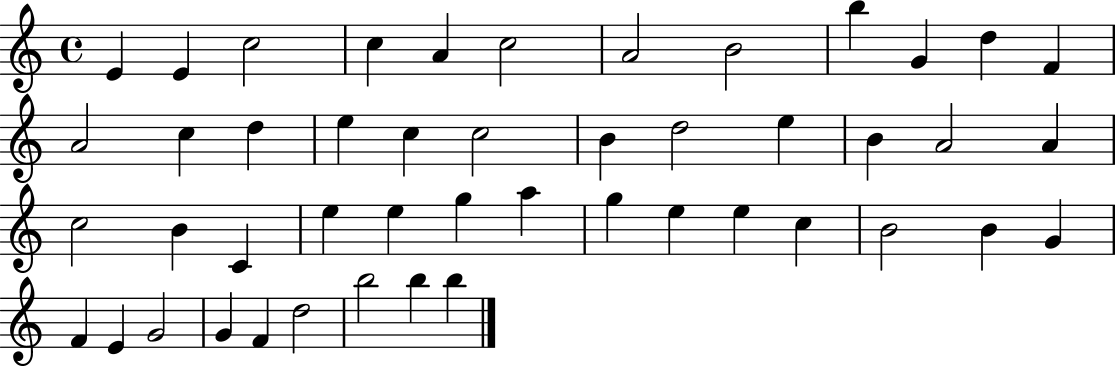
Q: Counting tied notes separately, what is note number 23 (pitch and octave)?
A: A4